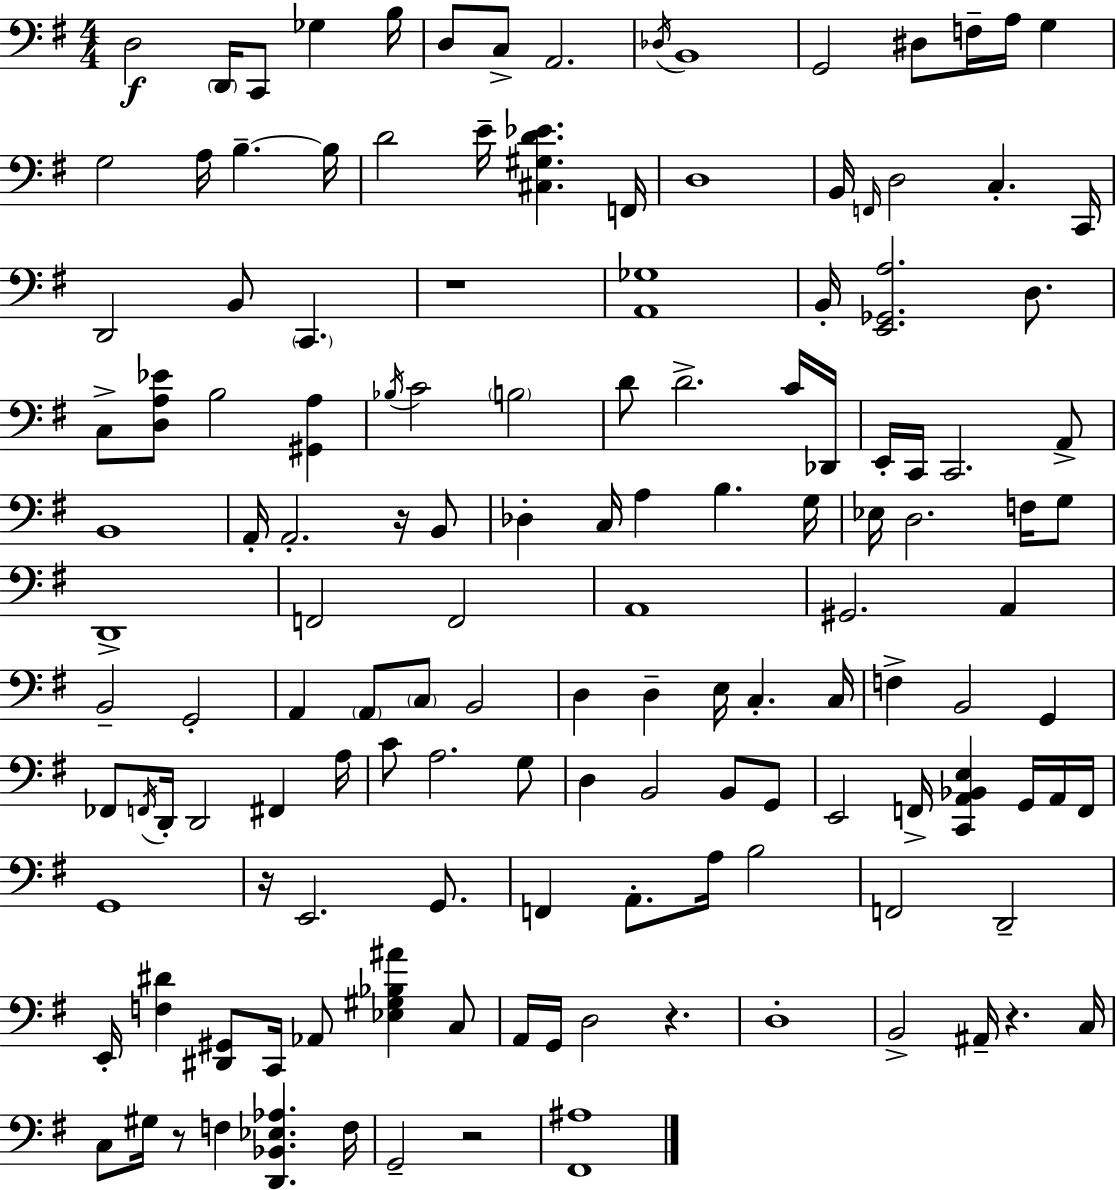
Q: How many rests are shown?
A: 7